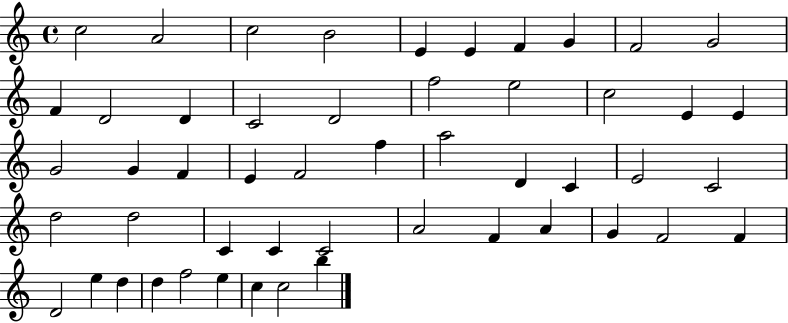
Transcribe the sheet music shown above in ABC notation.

X:1
T:
M:C
L:1/8
K:C
c4 A4 | c4 B4 | E2 E2 F2 G2 | F4 G4 |
F2 D4 D2 | C4 D4 | f4 e4 | c4 E2 E2 |
G4 G2 F2 | E2 F4 f2 | a4 D2 C2 | E4 C4 |
d4 d4 | C2 C2 C4 | A4 F2 A2 | G2 F4 F2 |
D4 e2 d2 | d2 f4 e2 | c2 c4 b2 |]